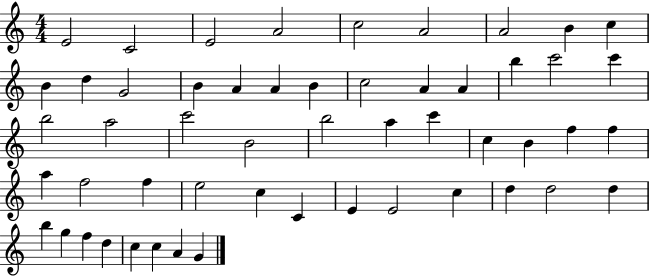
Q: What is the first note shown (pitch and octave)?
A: E4